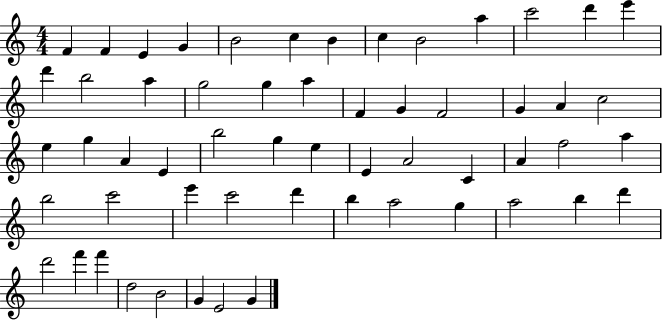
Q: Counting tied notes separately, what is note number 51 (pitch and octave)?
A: F6